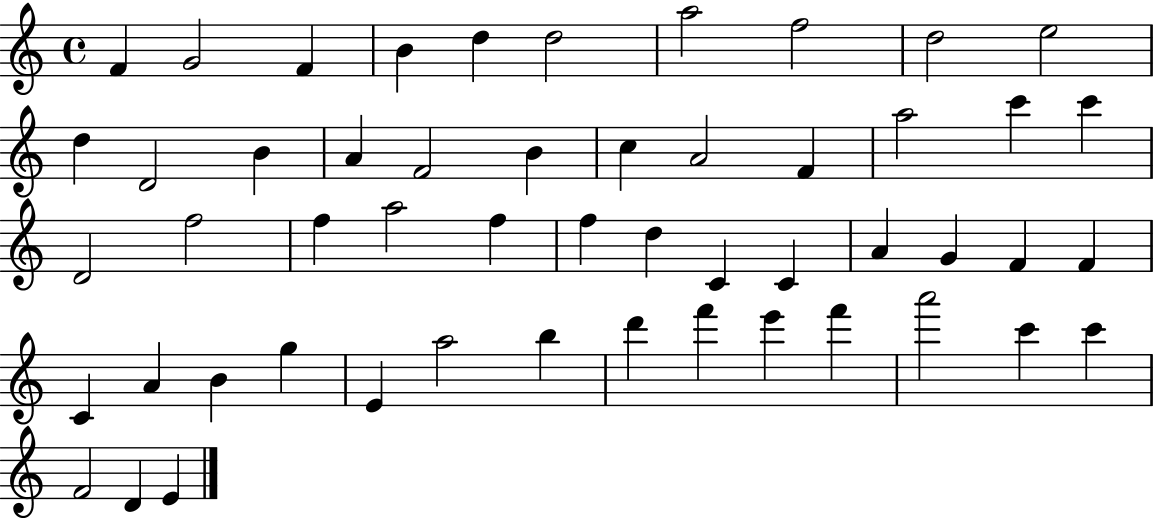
{
  \clef treble
  \time 4/4
  \defaultTimeSignature
  \key c \major
  f'4 g'2 f'4 | b'4 d''4 d''2 | a''2 f''2 | d''2 e''2 | \break d''4 d'2 b'4 | a'4 f'2 b'4 | c''4 a'2 f'4 | a''2 c'''4 c'''4 | \break d'2 f''2 | f''4 a''2 f''4 | f''4 d''4 c'4 c'4 | a'4 g'4 f'4 f'4 | \break c'4 a'4 b'4 g''4 | e'4 a''2 b''4 | d'''4 f'''4 e'''4 f'''4 | a'''2 c'''4 c'''4 | \break f'2 d'4 e'4 | \bar "|."
}